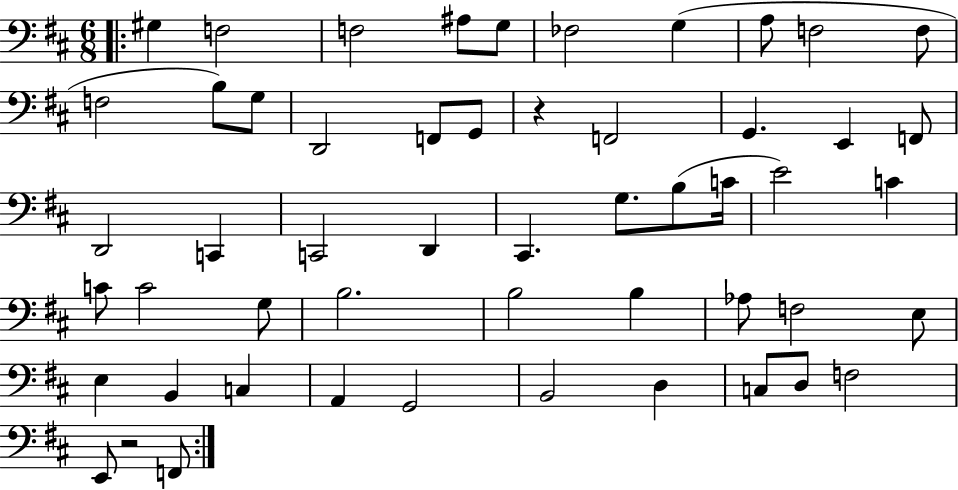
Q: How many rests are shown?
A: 2